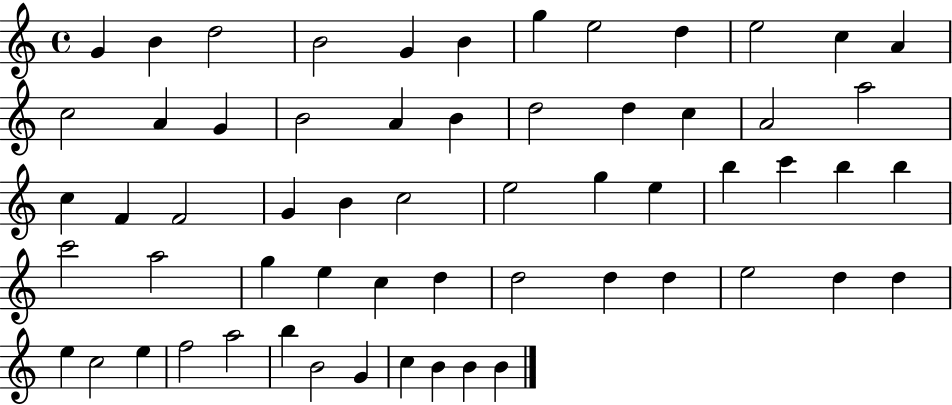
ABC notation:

X:1
T:
M:C
L:1/8
K:C
G2 B2 d4 | B4 G2 B2 | g2 e4 d2 | e4 c2 A2 |
c4 A2 G2 | B4 A2 B2 | d4 d2 c2 | A4 a4 |
c2 F2 F4 | G2 B2 c4 | e4 g2 e2 | b2 c'2 b2 b2 |
c'4 a4 | g2 e2 c2 d2 | d4 d2 d2 | e4 d2 d2 |
e2 c4 e2 | f4 a4 | b2 B4 G2 | c2 B2 B2 B2 |]